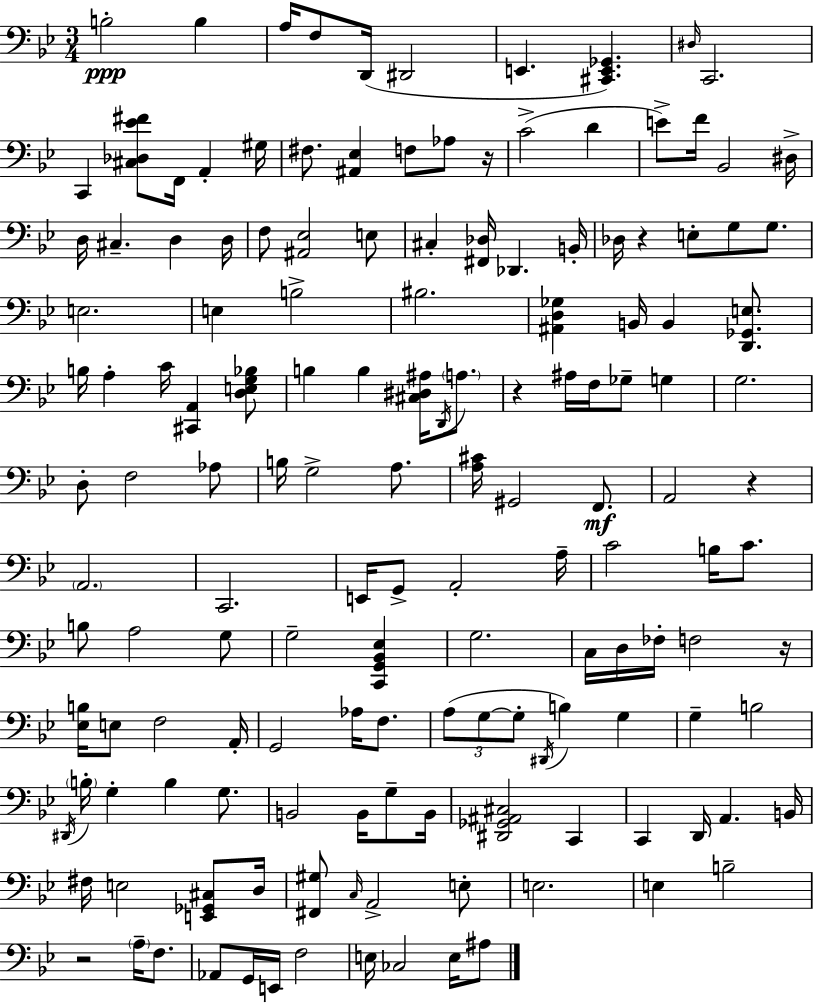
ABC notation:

X:1
T:
M:3/4
L:1/8
K:Gm clef=bass
!ppp!.=B,4 =B,2 | A,/2 F, (D,,/2 ^D,,4 | =E,,3 [^C,,=E,,_G,,]3) | {^D,/2} C,,6 |
C,,2 [^C,_D,E^F] =F,,/2 .A,,2 ^G,/2 | ^F,3/2 [^A,,E,]2 =F, _A, z/2 | (!accent!C4 D2 | !accent!=E) F/2 B,,4 !accent!^D,/2 |
D,/2 !tenuto!^C,3 D,2 D,/2 | F, [^A,,E,]4 =E, | .^C,2 [^F,,_D,]/2 _D,,3 .=B,,/2 | _D,/2 z2 .=E, G, G,3/2 |
=E,6 | =E,2 !accent!=B,4 | ^B,6 | [^A,,D,_G,]2 =B,,/2 =B,,2 [D,,_G,,=E,]3/2 |
=B,/2 .A,2 C/2 [^C,,A,,]2 [D,=E,G,_B,] | =B,2 =B,2 [^C,^D,^A,]/2 {/=D,,/2} =A,3/2 | z2 ^A,/2 F,/2 !tenuto!_G, =G,2 | G,6 |
.D, F,4 _A, | =B,/2 !accent!G,4 A,3/2 | [A,^C]/2 ^G,,4 !mf!F,,3/2 | A,,4 z2 |
A,,6 | C,,6 | =E,,/2 !accent!G,, .A,,4 !tenuto!A,/2 | C4 =B,/2 C3/2 |
=B, A,4 G, | !tenuto!G,4 [C,,G,,B,,E,]2 | G,6 | C,/2 D,/2 ._F,/2 =F,4 z/2 |
[E,=B,]/2 =E, F,4 .A,,/2 | G,,4 _A,/2 F,3/2 | (3(A, G,- .G, {/^D,,/2} =B,2) G,2 | !tenuto!G,2 =B,4 |
{/^D,,/2} .=B,/2 .G,2 =B,2 G,3/2 | =B,,4 =B,,/2 !tenuto!G, =B,,/2 | [^D,,_G,,^A,,^C,]4 =C,,2 | C,,2 D,,/2 A,,3 =B,,/2 |
^F,/2 =E,4 [=E,,_G,,^C,] D,/2 | [^F,,^G,] {C,/2} !accent!A,,4 .=E, | =E,6 | =E,2 !tenuto!=B,4 |
z4 !tenuto!A,/2 F,3/2 | _A,, G,,/2 =E,,/2 F,4 | =E,/2 _C,4 =E,/2 ^A, |]